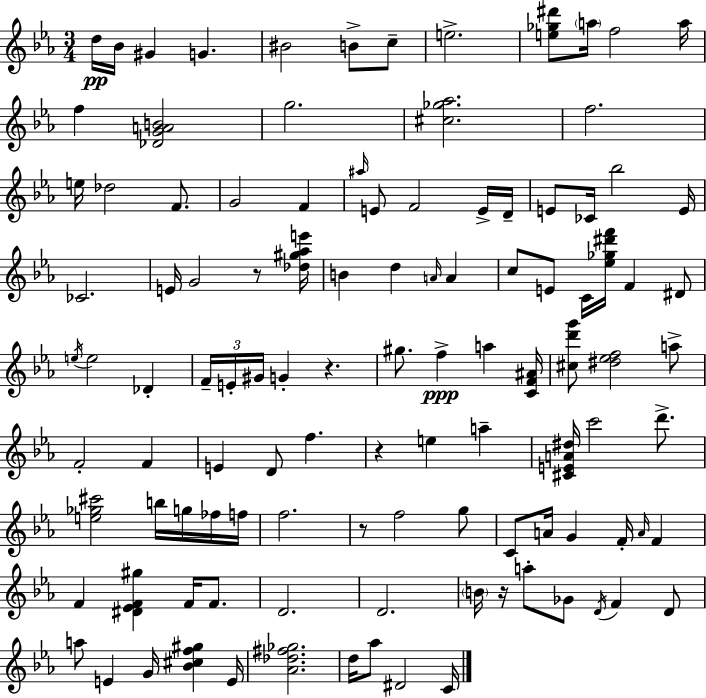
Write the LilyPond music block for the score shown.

{
  \clef treble
  \numericTimeSignature
  \time 3/4
  \key ees \major
  d''16\pp bes'16 gis'4 g'4. | bis'2 b'8-> c''8-- | e''2.-> | <e'' ges'' dis'''>8 \parenthesize a''16 f''2 a''16 | \break f''4 <des' g' a' b'>2 | g''2. | <cis'' ges'' aes''>2. | f''2. | \break e''16 des''2 f'8. | g'2 f'4 | \grace { ais''16 } e'8 f'2 e'16-> d'16-- | e'8 ces'16 bes''2 e'16 | \break ces'2. | e'16 g'2 r8 <des'' gis'' aes'' e'''>16 | b'4 d''4 \grace { a'16 } a'4 | c''8 e'8 c'16 <ees'' ges'' dis''' f'''>16 f'4 dis'8 | \break \acciaccatura { e''16 } e''2 des'4-. | \tuplet 3/2 { f'16-- e'16-. gis'16 } g'4-. r4. | gis''8. f''4->\ppp a''4 <c' f' ais'>16 | <cis'' d''' g'''>8 <dis'' ees'' f''>2 a''8-> | \break f'2-. f'4 | e'4 d'8 f''4. | r4 e''4 a''4-- | <cis' e' a' dis''>16 c'''2 d'''8.-> | \break <e'' ges'' cis'''>2 b''16 g''16 fes''16 f''16 | f''2. | r8 f''2 g''8 | c'8 a'16 g'4 f'16-. \grace { a'16 } f'4 | \break f'4 <dis' ees' f' gis''>4 f'16 f'8. | d'2. | d'2. | \parenthesize b'16 r16 a''8-. ges'8 \acciaccatura { d'16 } f'4 d'8 | \break a''8 e'4 g'16 <bes' cis'' f'' gis''>4 e'16 | <aes' des'' fis'' ges''>2. | d''16 aes''8 dis'2 c'16 | \bar "|."
}